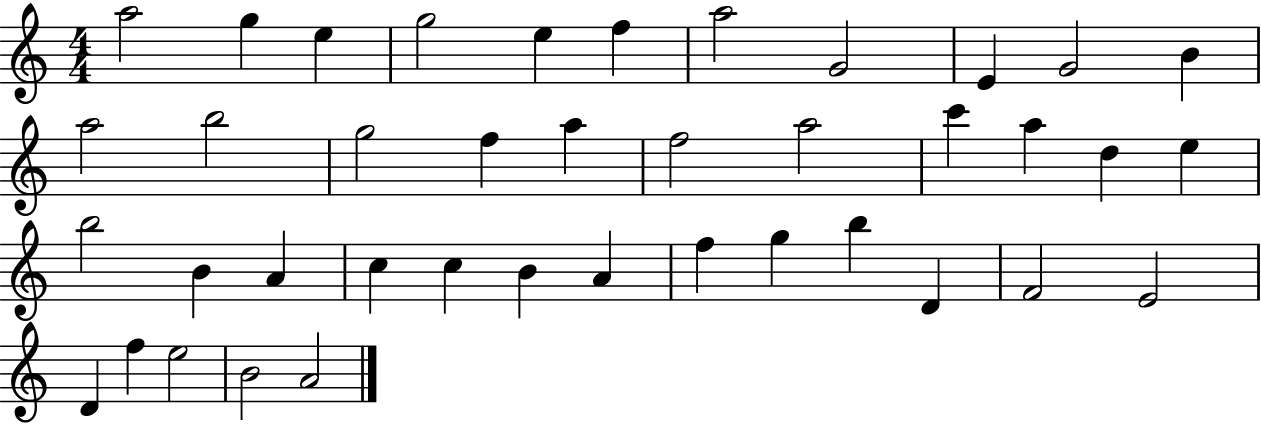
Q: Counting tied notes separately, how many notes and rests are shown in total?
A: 40